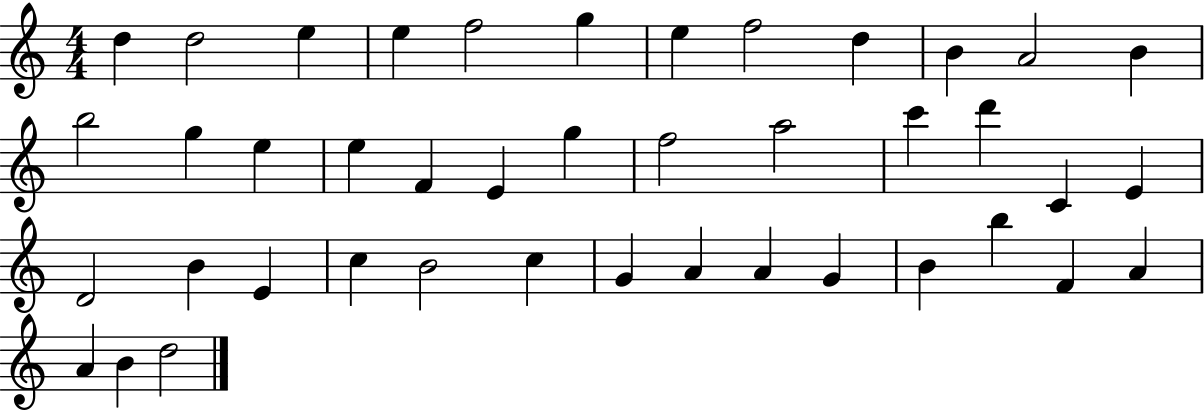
X:1
T:
M:4/4
L:1/8
K:C
d2 d4 e2 | e2 f4 g2 | e2 f4 d2 | B2 A4 B2 |
b4 g2 e2 | e2 F2 E2 g2 | f4 a4 | c'2 d'2 C2 E2 |
D4 B2 E2 | c2 B4 c2 | G2 A2 A2 G2 | B2 b2 F2 A2 |
A2 B2 d4 |]